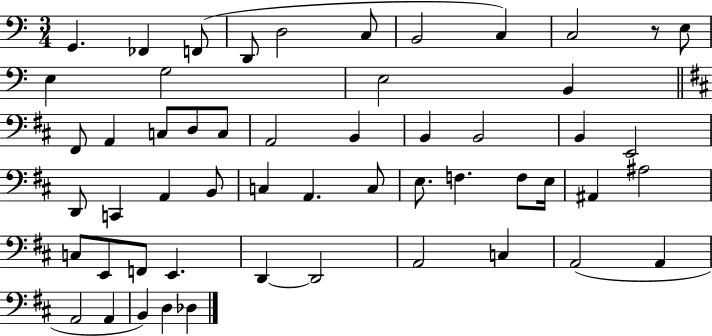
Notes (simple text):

G2/q. Fb2/q F2/e D2/e D3/h C3/e B2/h C3/q C3/h R/e E3/e E3/q G3/h E3/h B2/q F#2/e A2/q C3/e D3/e C3/e A2/h B2/q B2/q B2/h B2/q E2/h D2/e C2/q A2/q B2/e C3/q A2/q. C3/e E3/e. F3/q. F3/e E3/s A#2/q A#3/h C3/e E2/e F2/e E2/q. D2/q D2/h A2/h C3/q A2/h A2/q A2/h A2/q B2/q D3/q Db3/q